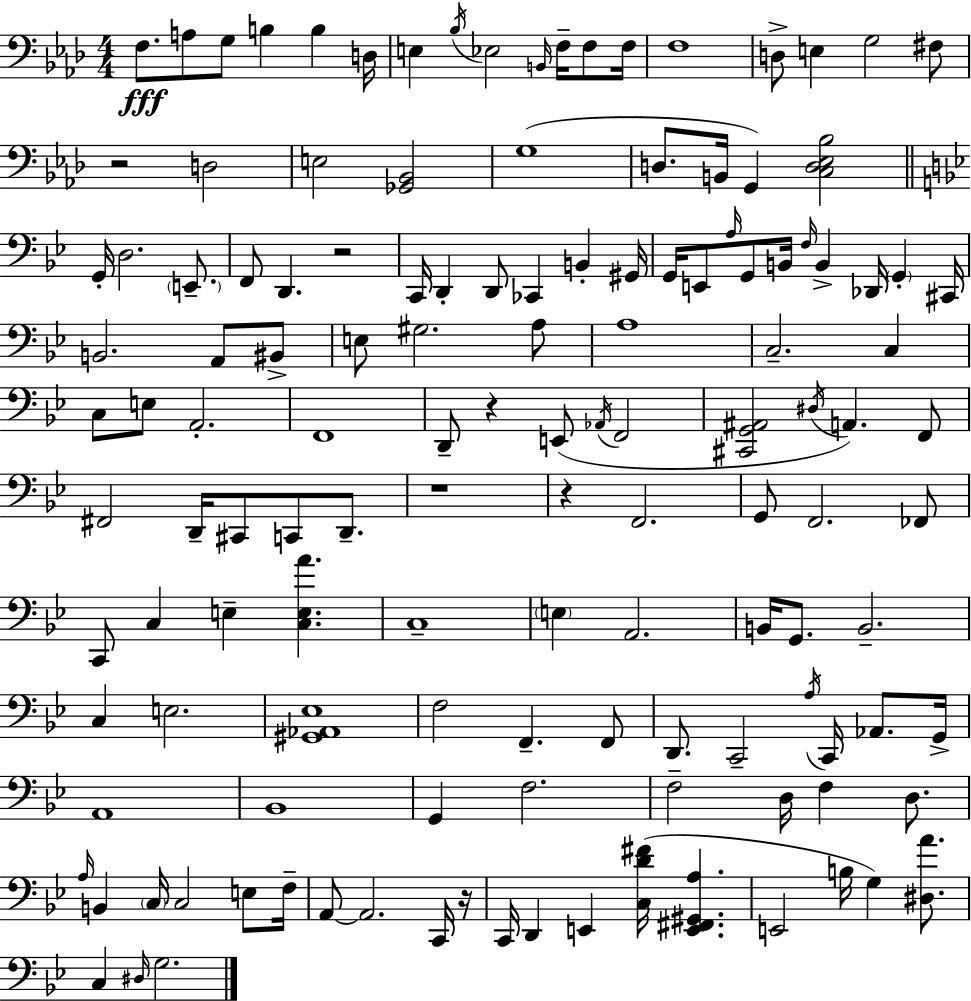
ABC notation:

X:1
T:
M:4/4
L:1/8
K:Ab clef=bass
!fff!F,3/2 =A, G, =B,2 =B,2 =D,/2 | =E,2 {/B,/2} _E,4 {=B,,/2} !tenuto!F,/2 F, F,/2 | F,8 | !accent!=D, =E,2 G,4 ^F, |
z4 =D,4 | =E,4 [_G,,B,,]4 | (G,8 | =D,3/2 =B,,/2 G,,2) [C,=D,E,_B,]4 ||
K:Bb clef=bass
.G,,/2 D,6 !tenuto!=E,,3/2 | F,, D,,3 z4 | C,,/2 .D,,2 D,, _C,,2 .=B,,2 ^G,,/2 | G,,/2 =E,, {A,/2} G,, =B,,/2 {F,/2} !accent!=B,,2 _D,,/2 .G,,2 ^C,,/2 |
=B,,6 A,, !accent!^B,, | =E, ^G,6 A, | A,8 | !tenuto!C,6 C,2 |
C, =E, .A,,6 | F,,8 | !tenuto!D,, z2 (=E,, {/_A,,/2} F,,4 | [^C,,G,,^A,,]4 {/^D,/2} =A,,3) F,, |
^F,,4 !tenuto!D,,/2 ^C,, =C,, !tenuto!D,,3/2 | z8 | z2 F,,6 | G,, F,,6 _F,, |
C,, C,2 !tenuto!=E,2 [C,=E,A]3 | !tenuto!C,8 | =E,2 A,,6 | =B,,/2 G,,3/2 !tenuto!=B,,6 |
C,2 =E,6 | [^G,,_A,,E,]8 | F,4 !tenuto!F,,3 F,, | D,,3/2 !tenuto!C,,4 {/A,/2} C,,/2 _A,,3/2 !accent!G,,/2 |
A,,8 | B,,8 | G,,2 F,6 | !tenuto!F,4 D,/2 F,2 D,3/2 |
{A,/2} =B,,2 C,/2 C,4 =E, !tenuto!F,/2 | A,,- A,,6 C,,/2 z/2 | C,,/2 D,,2 =E,,2 ([C,D^F]/2 [=E,,^F,,^G,,A,]3 | =E,,4 =B,/2 G,2) [^D,A]3/2 |
C,2 {^D,/2} G,6 |]